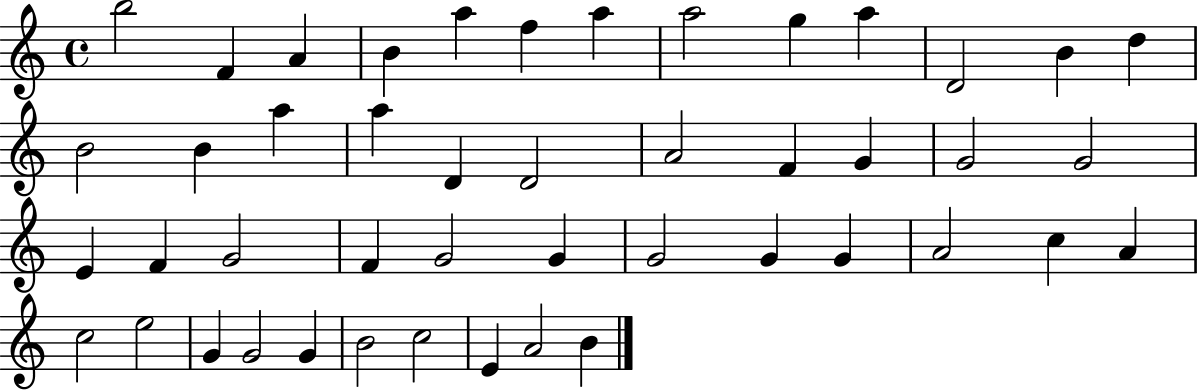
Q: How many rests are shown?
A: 0